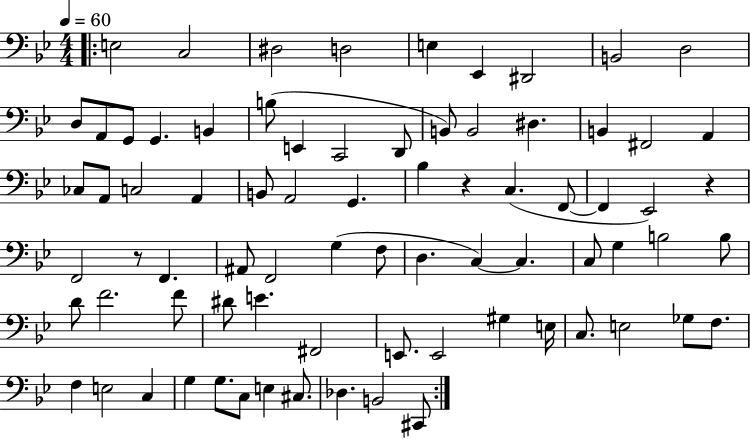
{
  \clef bass
  \numericTimeSignature
  \time 4/4
  \key bes \major
  \tempo 4 = 60
  \repeat volta 2 { \bar ".|:" e2 c2 | dis2 d2 | e4 ees,4 dis,2 | b,2 d2 | \break d8 a,8 g,8 g,4. b,4 | b8( e,4 c,2 d,8 | b,8) b,2 dis4. | b,4 fis,2 a,4 | \break ces8 a,8 c2 a,4 | b,8 a,2 g,4. | bes4 r4 c4.( f,8~ | f,4 ees,2) r4 | \break f,2 r8 f,4. | ais,8 f,2 g4( f8 | d4. c4~) c4. | c8 g4 b2 b8 | \break d'8 f'2. f'8 | dis'8 e'4. fis,2 | e,8. e,2 gis4 e16 | c8. e2 ges8 f8. | \break f4 e2 c4 | g4 g8. c8 e4 cis8. | des4. b,2 cis,8 | }
}